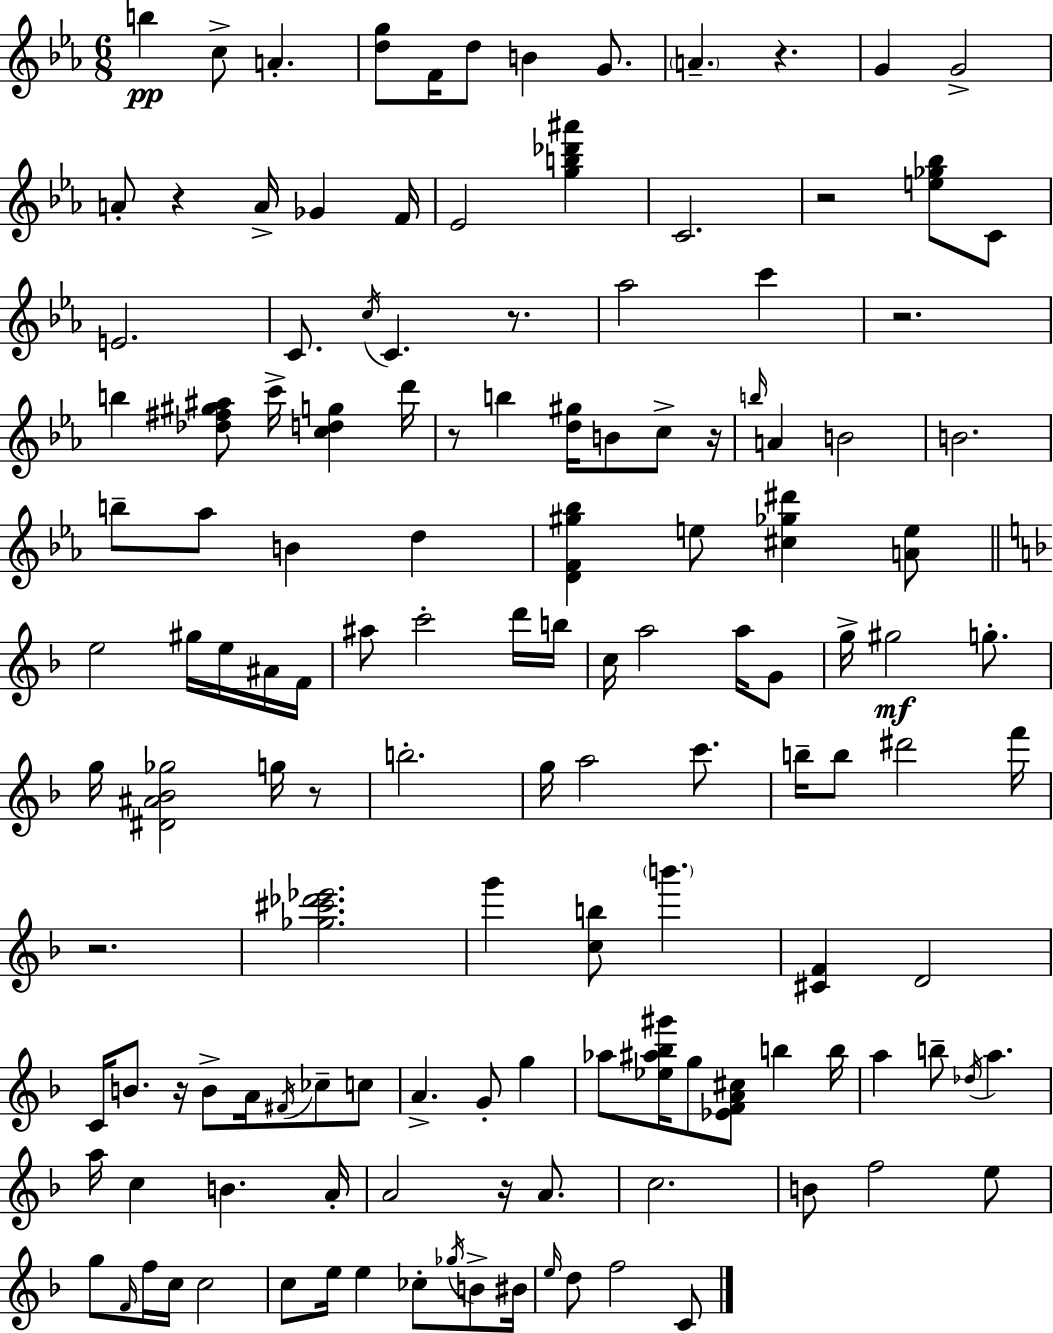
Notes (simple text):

B5/q C5/e A4/q. [D5,G5]/e F4/s D5/e B4/q G4/e. A4/q. R/q. G4/q G4/h A4/e R/q A4/s Gb4/q F4/s Eb4/h [G5,B5,Db6,A#6]/q C4/h. R/h [E5,Gb5,Bb5]/e C4/e E4/h. C4/e. {C5/s} C4/q. R/e. Ab5/h C6/q R/h. B5/q [Db5,F#5,G#5,A#5]/e C6/s [C5,D5,G5]/q D6/s R/e B5/q [D5,G#5]/s B4/e C5/e R/s {B5/s} A4/q B4/h B4/h. B5/e Ab5/e B4/q D5/q [D4,F4,G#5,Bb5]/q E5/e [C#5,Gb5,D#6]/q [A4,E5]/e E5/h G#5/s E5/s A#4/s F4/s A#5/e C6/h D6/s B5/s C5/s A5/h A5/s G4/e G5/s G#5/h G5/e. G5/s [D#4,A#4,Bb4,Gb5]/h G5/s R/e B5/h. G5/s A5/h C6/e. B5/s B5/e D#6/h F6/s R/h. [Gb5,C#6,Db6,Eb6]/h. G6/q [C5,B5]/e B6/q. [C#4,F4]/q D4/h C4/s B4/e. R/s B4/e A4/s {F#4/s} Cb5/e C5/e A4/q. G4/e G5/q Ab5/e [Eb5,A#5,Bb5,G#6]/s G5/e [Eb4,F4,A4,C#5]/e B5/q B5/s A5/q B5/e {Db5/s} A5/q. A5/s C5/q B4/q. A4/s A4/h R/s A4/e. C5/h. B4/e F5/h E5/e G5/e {F4/s} F5/s C5/s C5/h C5/e E5/s E5/q Cb5/e {Gb5/s} B4/e B#4/s {E5/s} D5/e F5/h C4/e